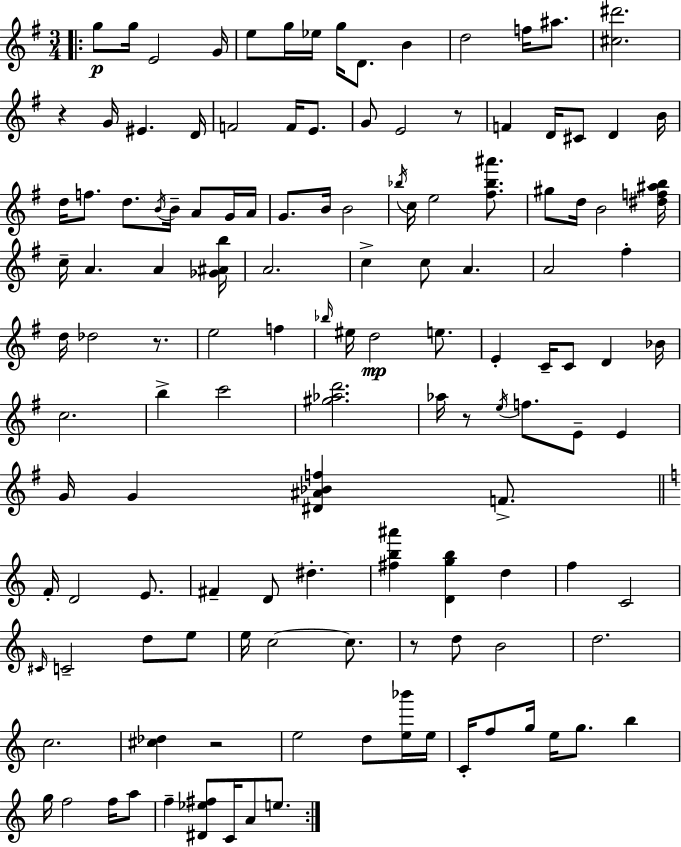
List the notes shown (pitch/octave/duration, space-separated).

G5/e G5/s E4/h G4/s E5/e G5/s Eb5/s G5/s D4/e. B4/q D5/h F5/s A#5/e. [C#5,D#6]/h. R/q G4/s E#4/q. D4/s F4/h F4/s E4/e. G4/e E4/h R/e F4/q D4/s C#4/e D4/q B4/s D5/s F5/e. D5/e. {B4/s} B4/s A4/e G4/s A4/s G4/e. B4/s B4/h {Bb5/s} C5/s E5/h [F#5,Bb5,A#6]/e. G#5/e D5/s B4/h [D#5,F5,A#5,B5]/s C5/s A4/q. A4/q [Gb4,A#4,B5]/s A4/h. C5/q C5/e A4/q. A4/h F#5/q D5/s Db5/h R/e. E5/h F5/q {Bb5/s} E#5/s D5/h E5/e. E4/q C4/s C4/e D4/q Bb4/s C5/h. B5/q C6/h [G#5,Ab5,D6]/h. Ab5/s R/e {E5/s} F5/e. E4/e E4/q G4/s G4/q [D#4,A#4,Bb4,F5]/q F4/e. F4/s D4/h E4/e. F#4/q D4/e D#5/q. [F#5,B5,A#6]/q [D4,G5,B5]/q D5/q F5/q C4/h {C#4/s} C4/h D5/e E5/e E5/s C5/h C5/e. R/e D5/e B4/h D5/h. C5/h. [C#5,Db5]/q R/h E5/h D5/e [E5,Bb6]/s E5/s C4/s F5/e G5/s E5/s G5/e. B5/q G5/s F5/h F5/s A5/e F5/q [D#4,Eb5,F#5]/e C4/s A4/e E5/e.